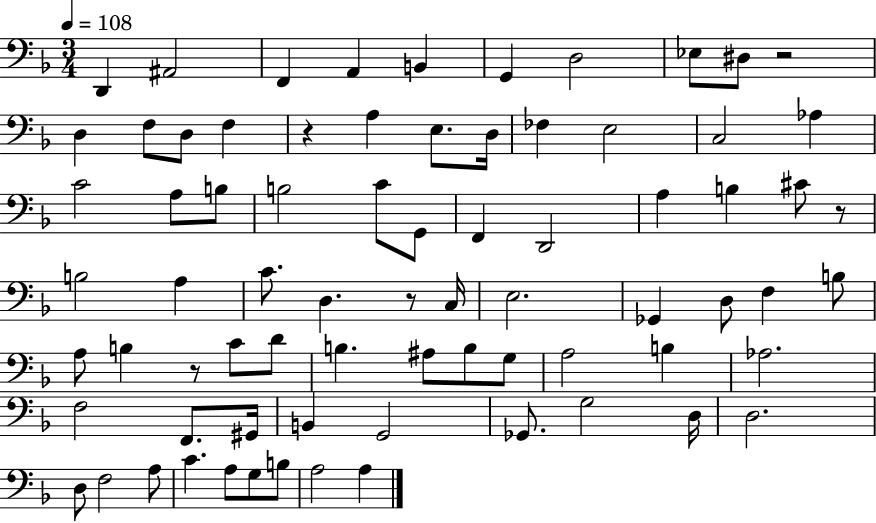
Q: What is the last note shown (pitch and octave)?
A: A3